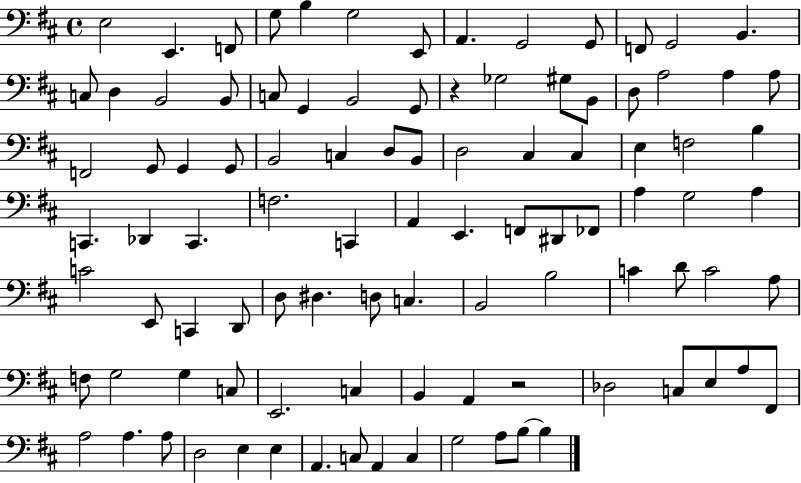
X:1
T:
M:C
L:1/8
K:D clef=bass
E,4 E,,3 =F,, | G, B,2 G,4 E,, | A,,3 G,,4 G,, | =F,, G,,4 B,,3 |
=C, D,2 B,,4 B,, | =C, G,,2 B,,4 G,, | z2 _G,4 ^G, B,, | D, A,4 A,2 A, |
=F,,4 G,, G,,2 G,, | B,,4 =C,2 D, B,, | D,4 C,2 C,2 | E,2 =F,4 B,2 |
=C,,3 _D,,2 =C,,3 | =F,6 =C,,2 | A,,2 E,,3 =F,, ^D,, _F,, | A,2 G,4 A,2 |
=C4 E,, =C,,2 D,, | D, ^D,3 =D, =C,3 | B,,4 B,4 | =C2 D =C4 A, |
=F, G,4 G,2 =C, | E,,6 =C,2 | B,,2 A,,2 z4 | _D,4 =C, E, A, F,, |
A,4 A,3 A, | D,4 E,2 E,2 | A,,3 =C, A,,2 =C,2 | G,4 A, B,- B,2 |]